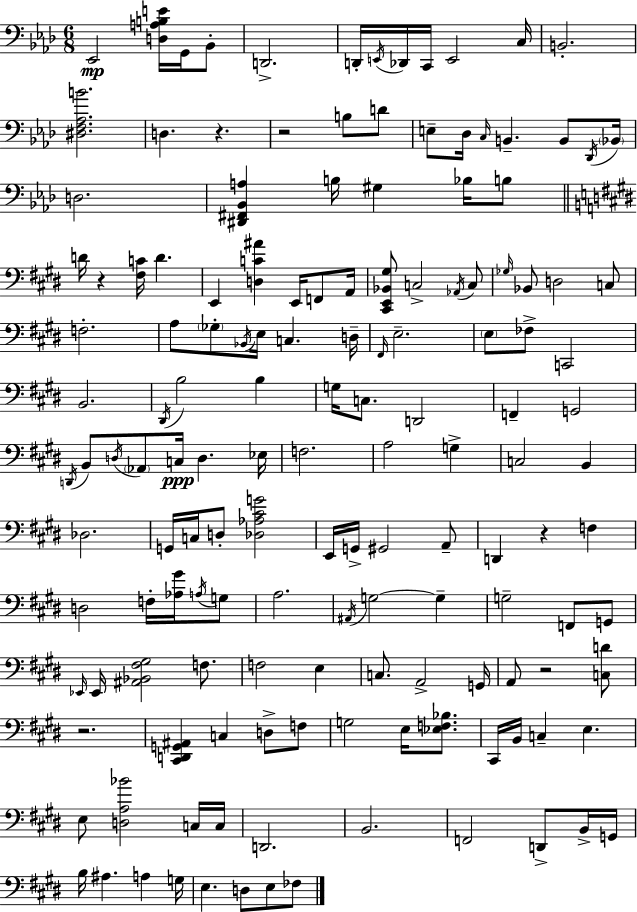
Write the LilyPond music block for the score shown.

{
  \clef bass
  \numericTimeSignature
  \time 6/8
  \key f \minor
  ees,2\mp <d a b e'>16 g,16 bes,8-. | d,2.-> | d,16-. \acciaccatura { e,16 } des,16 c,16 e,2 c16 | b,2.-. | \break <dis f aes b'>2. | d4. r4. | r2 b8 d'8 | e8-- des16 \grace { c16 } b,4.-- b,8 \acciaccatura { des,16 } \parenthesize bes,16 | \break d2. | <dis, fis, bes, a>4 b16 gis4 bes16 b8 | \bar "||" \break \key e \major d'16 r4 <fis c'>16 d'4. | e,4 <d c' ais'>4 e,16 f,8 a,16 | <cis, e, bes, gis>8 c2-> \acciaccatura { aes,16 } c8 | \grace { ges16 } bes,8 d2 c8 | \break f2.-. | a8 \parenthesize ges8-. \acciaccatura { bes,16 } e16 c4. d16-- | \grace { fis,16 } e2.-- | \parenthesize e8 fes8-> c,2 | \break b,2. | \acciaccatura { dis,16 } b2 b4 | g16 c8. d,2 | f,4-- g,2 | \break \acciaccatura { d,16 } b,8 \acciaccatura { d16 } \parenthesize aes,8 c16\ppp d4. ees16 | f2. | a2 g4-> | c2 b,4 | \break des2. | g,16 c16 d8-. <des aes cis' g'>2 | e,16 g,16-> gis,2 a,8-- | d,4 r4 f4 | \break d2 f16-. <aes gis'>16 \acciaccatura { a16 } g8 | a2. | \acciaccatura { ais,16 } g2~ g4-- | g2-- f,8 g,8 | \break \grace { ees,16 } ees,16 <ais, bes, fis gis>2 f8. | f2 e4 | c8. a,2-> g,16 | a,8 r2 <c d'>8 | \break r2. | <cis, d, g, ais,>4 c4 d8-> f8 | g2 e16 <ees f bes>8. | cis,16 b,16 c4-- e4. | \break e8 <d a bes'>2 c16 c16 | d,2. | b,2. | f,2 d,8-> b,16-> g,16 | \break b16 ais4. a4 g16 | e4. d8 e8 fes8 | \bar "|."
}